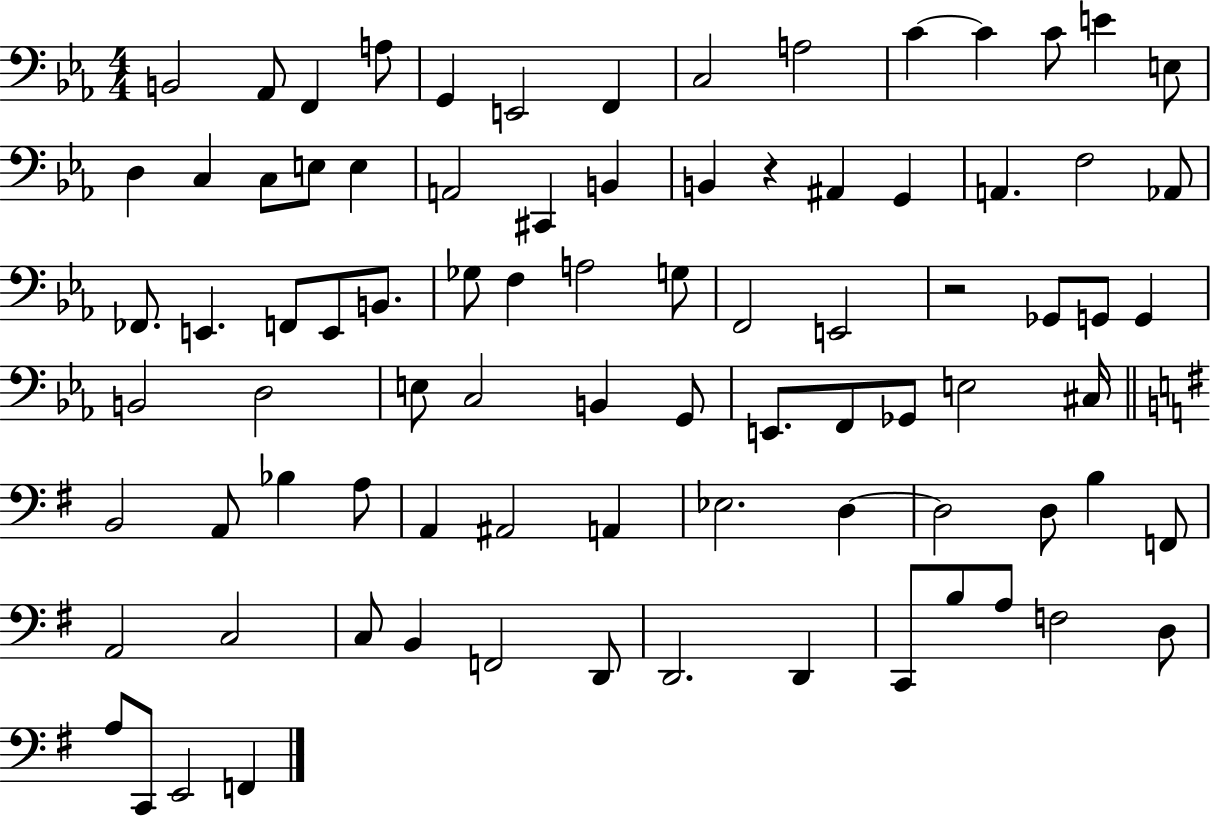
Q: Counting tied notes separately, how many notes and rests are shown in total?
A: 85